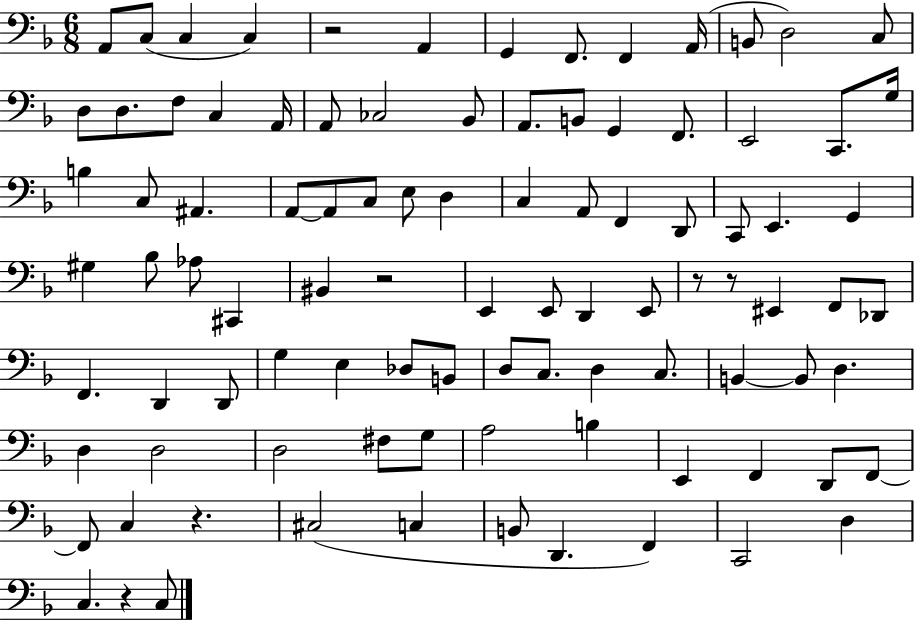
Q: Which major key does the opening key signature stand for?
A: F major